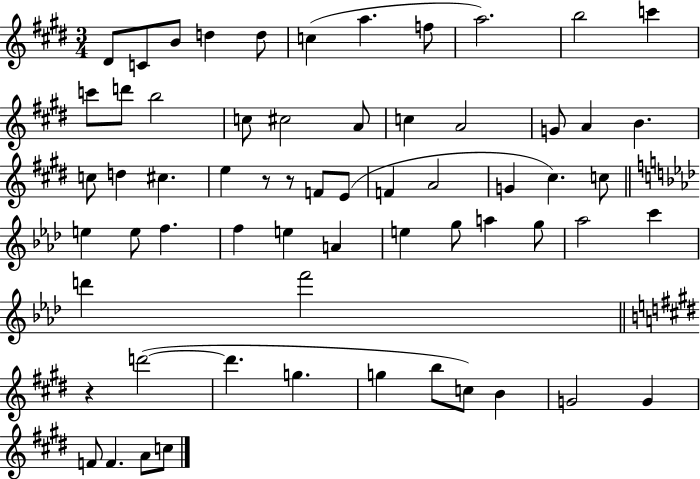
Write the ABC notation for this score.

X:1
T:
M:3/4
L:1/8
K:E
D =C B =d2 =d | (=c2 a3 =f | a6) | b4 =c'2 |
=c' =d' b4 | =c ^c4 A | =c2 A4 | =G A2 B3 |
=c =d2 ^c3 | e2 z z =F (E | =F2 A4 | =G2 c3) =c ||
K:Fm
=e2 =e f3 | f2 =e2 =A2 | =e2 g =a2 g | a4 c'2 |
=d'2 f'4 ||
K:E
z2 (=d'4- | =d'3 =g3 | =g2 b =c) B2 | =G4 =G2 |
=F =F3 A =c |]